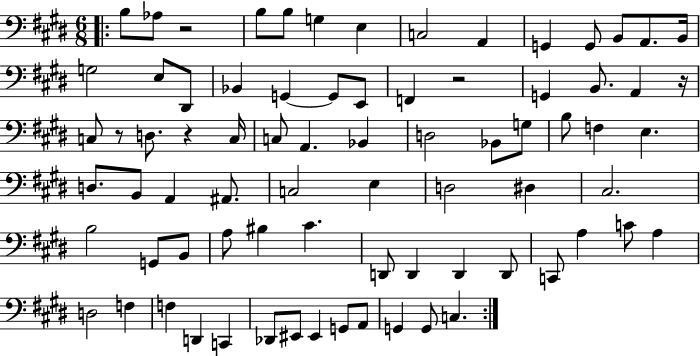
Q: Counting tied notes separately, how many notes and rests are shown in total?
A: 77